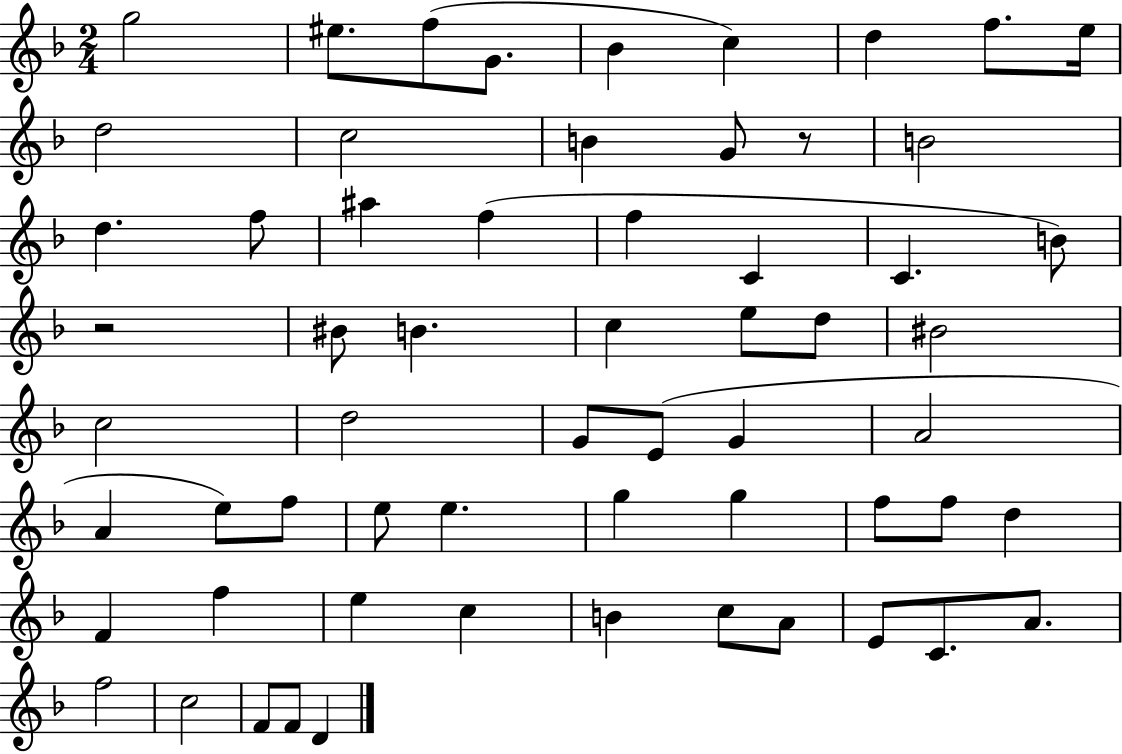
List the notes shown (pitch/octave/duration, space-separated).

G5/h E#5/e. F5/e G4/e. Bb4/q C5/q D5/q F5/e. E5/s D5/h C5/h B4/q G4/e R/e B4/h D5/q. F5/e A#5/q F5/q F5/q C4/q C4/q. B4/e R/h B#4/e B4/q. C5/q E5/e D5/e B#4/h C5/h D5/h G4/e E4/e G4/q A4/h A4/q E5/e F5/e E5/e E5/q. G5/q G5/q F5/e F5/e D5/q F4/q F5/q E5/q C5/q B4/q C5/e A4/e E4/e C4/e. A4/e. F5/h C5/h F4/e F4/e D4/q